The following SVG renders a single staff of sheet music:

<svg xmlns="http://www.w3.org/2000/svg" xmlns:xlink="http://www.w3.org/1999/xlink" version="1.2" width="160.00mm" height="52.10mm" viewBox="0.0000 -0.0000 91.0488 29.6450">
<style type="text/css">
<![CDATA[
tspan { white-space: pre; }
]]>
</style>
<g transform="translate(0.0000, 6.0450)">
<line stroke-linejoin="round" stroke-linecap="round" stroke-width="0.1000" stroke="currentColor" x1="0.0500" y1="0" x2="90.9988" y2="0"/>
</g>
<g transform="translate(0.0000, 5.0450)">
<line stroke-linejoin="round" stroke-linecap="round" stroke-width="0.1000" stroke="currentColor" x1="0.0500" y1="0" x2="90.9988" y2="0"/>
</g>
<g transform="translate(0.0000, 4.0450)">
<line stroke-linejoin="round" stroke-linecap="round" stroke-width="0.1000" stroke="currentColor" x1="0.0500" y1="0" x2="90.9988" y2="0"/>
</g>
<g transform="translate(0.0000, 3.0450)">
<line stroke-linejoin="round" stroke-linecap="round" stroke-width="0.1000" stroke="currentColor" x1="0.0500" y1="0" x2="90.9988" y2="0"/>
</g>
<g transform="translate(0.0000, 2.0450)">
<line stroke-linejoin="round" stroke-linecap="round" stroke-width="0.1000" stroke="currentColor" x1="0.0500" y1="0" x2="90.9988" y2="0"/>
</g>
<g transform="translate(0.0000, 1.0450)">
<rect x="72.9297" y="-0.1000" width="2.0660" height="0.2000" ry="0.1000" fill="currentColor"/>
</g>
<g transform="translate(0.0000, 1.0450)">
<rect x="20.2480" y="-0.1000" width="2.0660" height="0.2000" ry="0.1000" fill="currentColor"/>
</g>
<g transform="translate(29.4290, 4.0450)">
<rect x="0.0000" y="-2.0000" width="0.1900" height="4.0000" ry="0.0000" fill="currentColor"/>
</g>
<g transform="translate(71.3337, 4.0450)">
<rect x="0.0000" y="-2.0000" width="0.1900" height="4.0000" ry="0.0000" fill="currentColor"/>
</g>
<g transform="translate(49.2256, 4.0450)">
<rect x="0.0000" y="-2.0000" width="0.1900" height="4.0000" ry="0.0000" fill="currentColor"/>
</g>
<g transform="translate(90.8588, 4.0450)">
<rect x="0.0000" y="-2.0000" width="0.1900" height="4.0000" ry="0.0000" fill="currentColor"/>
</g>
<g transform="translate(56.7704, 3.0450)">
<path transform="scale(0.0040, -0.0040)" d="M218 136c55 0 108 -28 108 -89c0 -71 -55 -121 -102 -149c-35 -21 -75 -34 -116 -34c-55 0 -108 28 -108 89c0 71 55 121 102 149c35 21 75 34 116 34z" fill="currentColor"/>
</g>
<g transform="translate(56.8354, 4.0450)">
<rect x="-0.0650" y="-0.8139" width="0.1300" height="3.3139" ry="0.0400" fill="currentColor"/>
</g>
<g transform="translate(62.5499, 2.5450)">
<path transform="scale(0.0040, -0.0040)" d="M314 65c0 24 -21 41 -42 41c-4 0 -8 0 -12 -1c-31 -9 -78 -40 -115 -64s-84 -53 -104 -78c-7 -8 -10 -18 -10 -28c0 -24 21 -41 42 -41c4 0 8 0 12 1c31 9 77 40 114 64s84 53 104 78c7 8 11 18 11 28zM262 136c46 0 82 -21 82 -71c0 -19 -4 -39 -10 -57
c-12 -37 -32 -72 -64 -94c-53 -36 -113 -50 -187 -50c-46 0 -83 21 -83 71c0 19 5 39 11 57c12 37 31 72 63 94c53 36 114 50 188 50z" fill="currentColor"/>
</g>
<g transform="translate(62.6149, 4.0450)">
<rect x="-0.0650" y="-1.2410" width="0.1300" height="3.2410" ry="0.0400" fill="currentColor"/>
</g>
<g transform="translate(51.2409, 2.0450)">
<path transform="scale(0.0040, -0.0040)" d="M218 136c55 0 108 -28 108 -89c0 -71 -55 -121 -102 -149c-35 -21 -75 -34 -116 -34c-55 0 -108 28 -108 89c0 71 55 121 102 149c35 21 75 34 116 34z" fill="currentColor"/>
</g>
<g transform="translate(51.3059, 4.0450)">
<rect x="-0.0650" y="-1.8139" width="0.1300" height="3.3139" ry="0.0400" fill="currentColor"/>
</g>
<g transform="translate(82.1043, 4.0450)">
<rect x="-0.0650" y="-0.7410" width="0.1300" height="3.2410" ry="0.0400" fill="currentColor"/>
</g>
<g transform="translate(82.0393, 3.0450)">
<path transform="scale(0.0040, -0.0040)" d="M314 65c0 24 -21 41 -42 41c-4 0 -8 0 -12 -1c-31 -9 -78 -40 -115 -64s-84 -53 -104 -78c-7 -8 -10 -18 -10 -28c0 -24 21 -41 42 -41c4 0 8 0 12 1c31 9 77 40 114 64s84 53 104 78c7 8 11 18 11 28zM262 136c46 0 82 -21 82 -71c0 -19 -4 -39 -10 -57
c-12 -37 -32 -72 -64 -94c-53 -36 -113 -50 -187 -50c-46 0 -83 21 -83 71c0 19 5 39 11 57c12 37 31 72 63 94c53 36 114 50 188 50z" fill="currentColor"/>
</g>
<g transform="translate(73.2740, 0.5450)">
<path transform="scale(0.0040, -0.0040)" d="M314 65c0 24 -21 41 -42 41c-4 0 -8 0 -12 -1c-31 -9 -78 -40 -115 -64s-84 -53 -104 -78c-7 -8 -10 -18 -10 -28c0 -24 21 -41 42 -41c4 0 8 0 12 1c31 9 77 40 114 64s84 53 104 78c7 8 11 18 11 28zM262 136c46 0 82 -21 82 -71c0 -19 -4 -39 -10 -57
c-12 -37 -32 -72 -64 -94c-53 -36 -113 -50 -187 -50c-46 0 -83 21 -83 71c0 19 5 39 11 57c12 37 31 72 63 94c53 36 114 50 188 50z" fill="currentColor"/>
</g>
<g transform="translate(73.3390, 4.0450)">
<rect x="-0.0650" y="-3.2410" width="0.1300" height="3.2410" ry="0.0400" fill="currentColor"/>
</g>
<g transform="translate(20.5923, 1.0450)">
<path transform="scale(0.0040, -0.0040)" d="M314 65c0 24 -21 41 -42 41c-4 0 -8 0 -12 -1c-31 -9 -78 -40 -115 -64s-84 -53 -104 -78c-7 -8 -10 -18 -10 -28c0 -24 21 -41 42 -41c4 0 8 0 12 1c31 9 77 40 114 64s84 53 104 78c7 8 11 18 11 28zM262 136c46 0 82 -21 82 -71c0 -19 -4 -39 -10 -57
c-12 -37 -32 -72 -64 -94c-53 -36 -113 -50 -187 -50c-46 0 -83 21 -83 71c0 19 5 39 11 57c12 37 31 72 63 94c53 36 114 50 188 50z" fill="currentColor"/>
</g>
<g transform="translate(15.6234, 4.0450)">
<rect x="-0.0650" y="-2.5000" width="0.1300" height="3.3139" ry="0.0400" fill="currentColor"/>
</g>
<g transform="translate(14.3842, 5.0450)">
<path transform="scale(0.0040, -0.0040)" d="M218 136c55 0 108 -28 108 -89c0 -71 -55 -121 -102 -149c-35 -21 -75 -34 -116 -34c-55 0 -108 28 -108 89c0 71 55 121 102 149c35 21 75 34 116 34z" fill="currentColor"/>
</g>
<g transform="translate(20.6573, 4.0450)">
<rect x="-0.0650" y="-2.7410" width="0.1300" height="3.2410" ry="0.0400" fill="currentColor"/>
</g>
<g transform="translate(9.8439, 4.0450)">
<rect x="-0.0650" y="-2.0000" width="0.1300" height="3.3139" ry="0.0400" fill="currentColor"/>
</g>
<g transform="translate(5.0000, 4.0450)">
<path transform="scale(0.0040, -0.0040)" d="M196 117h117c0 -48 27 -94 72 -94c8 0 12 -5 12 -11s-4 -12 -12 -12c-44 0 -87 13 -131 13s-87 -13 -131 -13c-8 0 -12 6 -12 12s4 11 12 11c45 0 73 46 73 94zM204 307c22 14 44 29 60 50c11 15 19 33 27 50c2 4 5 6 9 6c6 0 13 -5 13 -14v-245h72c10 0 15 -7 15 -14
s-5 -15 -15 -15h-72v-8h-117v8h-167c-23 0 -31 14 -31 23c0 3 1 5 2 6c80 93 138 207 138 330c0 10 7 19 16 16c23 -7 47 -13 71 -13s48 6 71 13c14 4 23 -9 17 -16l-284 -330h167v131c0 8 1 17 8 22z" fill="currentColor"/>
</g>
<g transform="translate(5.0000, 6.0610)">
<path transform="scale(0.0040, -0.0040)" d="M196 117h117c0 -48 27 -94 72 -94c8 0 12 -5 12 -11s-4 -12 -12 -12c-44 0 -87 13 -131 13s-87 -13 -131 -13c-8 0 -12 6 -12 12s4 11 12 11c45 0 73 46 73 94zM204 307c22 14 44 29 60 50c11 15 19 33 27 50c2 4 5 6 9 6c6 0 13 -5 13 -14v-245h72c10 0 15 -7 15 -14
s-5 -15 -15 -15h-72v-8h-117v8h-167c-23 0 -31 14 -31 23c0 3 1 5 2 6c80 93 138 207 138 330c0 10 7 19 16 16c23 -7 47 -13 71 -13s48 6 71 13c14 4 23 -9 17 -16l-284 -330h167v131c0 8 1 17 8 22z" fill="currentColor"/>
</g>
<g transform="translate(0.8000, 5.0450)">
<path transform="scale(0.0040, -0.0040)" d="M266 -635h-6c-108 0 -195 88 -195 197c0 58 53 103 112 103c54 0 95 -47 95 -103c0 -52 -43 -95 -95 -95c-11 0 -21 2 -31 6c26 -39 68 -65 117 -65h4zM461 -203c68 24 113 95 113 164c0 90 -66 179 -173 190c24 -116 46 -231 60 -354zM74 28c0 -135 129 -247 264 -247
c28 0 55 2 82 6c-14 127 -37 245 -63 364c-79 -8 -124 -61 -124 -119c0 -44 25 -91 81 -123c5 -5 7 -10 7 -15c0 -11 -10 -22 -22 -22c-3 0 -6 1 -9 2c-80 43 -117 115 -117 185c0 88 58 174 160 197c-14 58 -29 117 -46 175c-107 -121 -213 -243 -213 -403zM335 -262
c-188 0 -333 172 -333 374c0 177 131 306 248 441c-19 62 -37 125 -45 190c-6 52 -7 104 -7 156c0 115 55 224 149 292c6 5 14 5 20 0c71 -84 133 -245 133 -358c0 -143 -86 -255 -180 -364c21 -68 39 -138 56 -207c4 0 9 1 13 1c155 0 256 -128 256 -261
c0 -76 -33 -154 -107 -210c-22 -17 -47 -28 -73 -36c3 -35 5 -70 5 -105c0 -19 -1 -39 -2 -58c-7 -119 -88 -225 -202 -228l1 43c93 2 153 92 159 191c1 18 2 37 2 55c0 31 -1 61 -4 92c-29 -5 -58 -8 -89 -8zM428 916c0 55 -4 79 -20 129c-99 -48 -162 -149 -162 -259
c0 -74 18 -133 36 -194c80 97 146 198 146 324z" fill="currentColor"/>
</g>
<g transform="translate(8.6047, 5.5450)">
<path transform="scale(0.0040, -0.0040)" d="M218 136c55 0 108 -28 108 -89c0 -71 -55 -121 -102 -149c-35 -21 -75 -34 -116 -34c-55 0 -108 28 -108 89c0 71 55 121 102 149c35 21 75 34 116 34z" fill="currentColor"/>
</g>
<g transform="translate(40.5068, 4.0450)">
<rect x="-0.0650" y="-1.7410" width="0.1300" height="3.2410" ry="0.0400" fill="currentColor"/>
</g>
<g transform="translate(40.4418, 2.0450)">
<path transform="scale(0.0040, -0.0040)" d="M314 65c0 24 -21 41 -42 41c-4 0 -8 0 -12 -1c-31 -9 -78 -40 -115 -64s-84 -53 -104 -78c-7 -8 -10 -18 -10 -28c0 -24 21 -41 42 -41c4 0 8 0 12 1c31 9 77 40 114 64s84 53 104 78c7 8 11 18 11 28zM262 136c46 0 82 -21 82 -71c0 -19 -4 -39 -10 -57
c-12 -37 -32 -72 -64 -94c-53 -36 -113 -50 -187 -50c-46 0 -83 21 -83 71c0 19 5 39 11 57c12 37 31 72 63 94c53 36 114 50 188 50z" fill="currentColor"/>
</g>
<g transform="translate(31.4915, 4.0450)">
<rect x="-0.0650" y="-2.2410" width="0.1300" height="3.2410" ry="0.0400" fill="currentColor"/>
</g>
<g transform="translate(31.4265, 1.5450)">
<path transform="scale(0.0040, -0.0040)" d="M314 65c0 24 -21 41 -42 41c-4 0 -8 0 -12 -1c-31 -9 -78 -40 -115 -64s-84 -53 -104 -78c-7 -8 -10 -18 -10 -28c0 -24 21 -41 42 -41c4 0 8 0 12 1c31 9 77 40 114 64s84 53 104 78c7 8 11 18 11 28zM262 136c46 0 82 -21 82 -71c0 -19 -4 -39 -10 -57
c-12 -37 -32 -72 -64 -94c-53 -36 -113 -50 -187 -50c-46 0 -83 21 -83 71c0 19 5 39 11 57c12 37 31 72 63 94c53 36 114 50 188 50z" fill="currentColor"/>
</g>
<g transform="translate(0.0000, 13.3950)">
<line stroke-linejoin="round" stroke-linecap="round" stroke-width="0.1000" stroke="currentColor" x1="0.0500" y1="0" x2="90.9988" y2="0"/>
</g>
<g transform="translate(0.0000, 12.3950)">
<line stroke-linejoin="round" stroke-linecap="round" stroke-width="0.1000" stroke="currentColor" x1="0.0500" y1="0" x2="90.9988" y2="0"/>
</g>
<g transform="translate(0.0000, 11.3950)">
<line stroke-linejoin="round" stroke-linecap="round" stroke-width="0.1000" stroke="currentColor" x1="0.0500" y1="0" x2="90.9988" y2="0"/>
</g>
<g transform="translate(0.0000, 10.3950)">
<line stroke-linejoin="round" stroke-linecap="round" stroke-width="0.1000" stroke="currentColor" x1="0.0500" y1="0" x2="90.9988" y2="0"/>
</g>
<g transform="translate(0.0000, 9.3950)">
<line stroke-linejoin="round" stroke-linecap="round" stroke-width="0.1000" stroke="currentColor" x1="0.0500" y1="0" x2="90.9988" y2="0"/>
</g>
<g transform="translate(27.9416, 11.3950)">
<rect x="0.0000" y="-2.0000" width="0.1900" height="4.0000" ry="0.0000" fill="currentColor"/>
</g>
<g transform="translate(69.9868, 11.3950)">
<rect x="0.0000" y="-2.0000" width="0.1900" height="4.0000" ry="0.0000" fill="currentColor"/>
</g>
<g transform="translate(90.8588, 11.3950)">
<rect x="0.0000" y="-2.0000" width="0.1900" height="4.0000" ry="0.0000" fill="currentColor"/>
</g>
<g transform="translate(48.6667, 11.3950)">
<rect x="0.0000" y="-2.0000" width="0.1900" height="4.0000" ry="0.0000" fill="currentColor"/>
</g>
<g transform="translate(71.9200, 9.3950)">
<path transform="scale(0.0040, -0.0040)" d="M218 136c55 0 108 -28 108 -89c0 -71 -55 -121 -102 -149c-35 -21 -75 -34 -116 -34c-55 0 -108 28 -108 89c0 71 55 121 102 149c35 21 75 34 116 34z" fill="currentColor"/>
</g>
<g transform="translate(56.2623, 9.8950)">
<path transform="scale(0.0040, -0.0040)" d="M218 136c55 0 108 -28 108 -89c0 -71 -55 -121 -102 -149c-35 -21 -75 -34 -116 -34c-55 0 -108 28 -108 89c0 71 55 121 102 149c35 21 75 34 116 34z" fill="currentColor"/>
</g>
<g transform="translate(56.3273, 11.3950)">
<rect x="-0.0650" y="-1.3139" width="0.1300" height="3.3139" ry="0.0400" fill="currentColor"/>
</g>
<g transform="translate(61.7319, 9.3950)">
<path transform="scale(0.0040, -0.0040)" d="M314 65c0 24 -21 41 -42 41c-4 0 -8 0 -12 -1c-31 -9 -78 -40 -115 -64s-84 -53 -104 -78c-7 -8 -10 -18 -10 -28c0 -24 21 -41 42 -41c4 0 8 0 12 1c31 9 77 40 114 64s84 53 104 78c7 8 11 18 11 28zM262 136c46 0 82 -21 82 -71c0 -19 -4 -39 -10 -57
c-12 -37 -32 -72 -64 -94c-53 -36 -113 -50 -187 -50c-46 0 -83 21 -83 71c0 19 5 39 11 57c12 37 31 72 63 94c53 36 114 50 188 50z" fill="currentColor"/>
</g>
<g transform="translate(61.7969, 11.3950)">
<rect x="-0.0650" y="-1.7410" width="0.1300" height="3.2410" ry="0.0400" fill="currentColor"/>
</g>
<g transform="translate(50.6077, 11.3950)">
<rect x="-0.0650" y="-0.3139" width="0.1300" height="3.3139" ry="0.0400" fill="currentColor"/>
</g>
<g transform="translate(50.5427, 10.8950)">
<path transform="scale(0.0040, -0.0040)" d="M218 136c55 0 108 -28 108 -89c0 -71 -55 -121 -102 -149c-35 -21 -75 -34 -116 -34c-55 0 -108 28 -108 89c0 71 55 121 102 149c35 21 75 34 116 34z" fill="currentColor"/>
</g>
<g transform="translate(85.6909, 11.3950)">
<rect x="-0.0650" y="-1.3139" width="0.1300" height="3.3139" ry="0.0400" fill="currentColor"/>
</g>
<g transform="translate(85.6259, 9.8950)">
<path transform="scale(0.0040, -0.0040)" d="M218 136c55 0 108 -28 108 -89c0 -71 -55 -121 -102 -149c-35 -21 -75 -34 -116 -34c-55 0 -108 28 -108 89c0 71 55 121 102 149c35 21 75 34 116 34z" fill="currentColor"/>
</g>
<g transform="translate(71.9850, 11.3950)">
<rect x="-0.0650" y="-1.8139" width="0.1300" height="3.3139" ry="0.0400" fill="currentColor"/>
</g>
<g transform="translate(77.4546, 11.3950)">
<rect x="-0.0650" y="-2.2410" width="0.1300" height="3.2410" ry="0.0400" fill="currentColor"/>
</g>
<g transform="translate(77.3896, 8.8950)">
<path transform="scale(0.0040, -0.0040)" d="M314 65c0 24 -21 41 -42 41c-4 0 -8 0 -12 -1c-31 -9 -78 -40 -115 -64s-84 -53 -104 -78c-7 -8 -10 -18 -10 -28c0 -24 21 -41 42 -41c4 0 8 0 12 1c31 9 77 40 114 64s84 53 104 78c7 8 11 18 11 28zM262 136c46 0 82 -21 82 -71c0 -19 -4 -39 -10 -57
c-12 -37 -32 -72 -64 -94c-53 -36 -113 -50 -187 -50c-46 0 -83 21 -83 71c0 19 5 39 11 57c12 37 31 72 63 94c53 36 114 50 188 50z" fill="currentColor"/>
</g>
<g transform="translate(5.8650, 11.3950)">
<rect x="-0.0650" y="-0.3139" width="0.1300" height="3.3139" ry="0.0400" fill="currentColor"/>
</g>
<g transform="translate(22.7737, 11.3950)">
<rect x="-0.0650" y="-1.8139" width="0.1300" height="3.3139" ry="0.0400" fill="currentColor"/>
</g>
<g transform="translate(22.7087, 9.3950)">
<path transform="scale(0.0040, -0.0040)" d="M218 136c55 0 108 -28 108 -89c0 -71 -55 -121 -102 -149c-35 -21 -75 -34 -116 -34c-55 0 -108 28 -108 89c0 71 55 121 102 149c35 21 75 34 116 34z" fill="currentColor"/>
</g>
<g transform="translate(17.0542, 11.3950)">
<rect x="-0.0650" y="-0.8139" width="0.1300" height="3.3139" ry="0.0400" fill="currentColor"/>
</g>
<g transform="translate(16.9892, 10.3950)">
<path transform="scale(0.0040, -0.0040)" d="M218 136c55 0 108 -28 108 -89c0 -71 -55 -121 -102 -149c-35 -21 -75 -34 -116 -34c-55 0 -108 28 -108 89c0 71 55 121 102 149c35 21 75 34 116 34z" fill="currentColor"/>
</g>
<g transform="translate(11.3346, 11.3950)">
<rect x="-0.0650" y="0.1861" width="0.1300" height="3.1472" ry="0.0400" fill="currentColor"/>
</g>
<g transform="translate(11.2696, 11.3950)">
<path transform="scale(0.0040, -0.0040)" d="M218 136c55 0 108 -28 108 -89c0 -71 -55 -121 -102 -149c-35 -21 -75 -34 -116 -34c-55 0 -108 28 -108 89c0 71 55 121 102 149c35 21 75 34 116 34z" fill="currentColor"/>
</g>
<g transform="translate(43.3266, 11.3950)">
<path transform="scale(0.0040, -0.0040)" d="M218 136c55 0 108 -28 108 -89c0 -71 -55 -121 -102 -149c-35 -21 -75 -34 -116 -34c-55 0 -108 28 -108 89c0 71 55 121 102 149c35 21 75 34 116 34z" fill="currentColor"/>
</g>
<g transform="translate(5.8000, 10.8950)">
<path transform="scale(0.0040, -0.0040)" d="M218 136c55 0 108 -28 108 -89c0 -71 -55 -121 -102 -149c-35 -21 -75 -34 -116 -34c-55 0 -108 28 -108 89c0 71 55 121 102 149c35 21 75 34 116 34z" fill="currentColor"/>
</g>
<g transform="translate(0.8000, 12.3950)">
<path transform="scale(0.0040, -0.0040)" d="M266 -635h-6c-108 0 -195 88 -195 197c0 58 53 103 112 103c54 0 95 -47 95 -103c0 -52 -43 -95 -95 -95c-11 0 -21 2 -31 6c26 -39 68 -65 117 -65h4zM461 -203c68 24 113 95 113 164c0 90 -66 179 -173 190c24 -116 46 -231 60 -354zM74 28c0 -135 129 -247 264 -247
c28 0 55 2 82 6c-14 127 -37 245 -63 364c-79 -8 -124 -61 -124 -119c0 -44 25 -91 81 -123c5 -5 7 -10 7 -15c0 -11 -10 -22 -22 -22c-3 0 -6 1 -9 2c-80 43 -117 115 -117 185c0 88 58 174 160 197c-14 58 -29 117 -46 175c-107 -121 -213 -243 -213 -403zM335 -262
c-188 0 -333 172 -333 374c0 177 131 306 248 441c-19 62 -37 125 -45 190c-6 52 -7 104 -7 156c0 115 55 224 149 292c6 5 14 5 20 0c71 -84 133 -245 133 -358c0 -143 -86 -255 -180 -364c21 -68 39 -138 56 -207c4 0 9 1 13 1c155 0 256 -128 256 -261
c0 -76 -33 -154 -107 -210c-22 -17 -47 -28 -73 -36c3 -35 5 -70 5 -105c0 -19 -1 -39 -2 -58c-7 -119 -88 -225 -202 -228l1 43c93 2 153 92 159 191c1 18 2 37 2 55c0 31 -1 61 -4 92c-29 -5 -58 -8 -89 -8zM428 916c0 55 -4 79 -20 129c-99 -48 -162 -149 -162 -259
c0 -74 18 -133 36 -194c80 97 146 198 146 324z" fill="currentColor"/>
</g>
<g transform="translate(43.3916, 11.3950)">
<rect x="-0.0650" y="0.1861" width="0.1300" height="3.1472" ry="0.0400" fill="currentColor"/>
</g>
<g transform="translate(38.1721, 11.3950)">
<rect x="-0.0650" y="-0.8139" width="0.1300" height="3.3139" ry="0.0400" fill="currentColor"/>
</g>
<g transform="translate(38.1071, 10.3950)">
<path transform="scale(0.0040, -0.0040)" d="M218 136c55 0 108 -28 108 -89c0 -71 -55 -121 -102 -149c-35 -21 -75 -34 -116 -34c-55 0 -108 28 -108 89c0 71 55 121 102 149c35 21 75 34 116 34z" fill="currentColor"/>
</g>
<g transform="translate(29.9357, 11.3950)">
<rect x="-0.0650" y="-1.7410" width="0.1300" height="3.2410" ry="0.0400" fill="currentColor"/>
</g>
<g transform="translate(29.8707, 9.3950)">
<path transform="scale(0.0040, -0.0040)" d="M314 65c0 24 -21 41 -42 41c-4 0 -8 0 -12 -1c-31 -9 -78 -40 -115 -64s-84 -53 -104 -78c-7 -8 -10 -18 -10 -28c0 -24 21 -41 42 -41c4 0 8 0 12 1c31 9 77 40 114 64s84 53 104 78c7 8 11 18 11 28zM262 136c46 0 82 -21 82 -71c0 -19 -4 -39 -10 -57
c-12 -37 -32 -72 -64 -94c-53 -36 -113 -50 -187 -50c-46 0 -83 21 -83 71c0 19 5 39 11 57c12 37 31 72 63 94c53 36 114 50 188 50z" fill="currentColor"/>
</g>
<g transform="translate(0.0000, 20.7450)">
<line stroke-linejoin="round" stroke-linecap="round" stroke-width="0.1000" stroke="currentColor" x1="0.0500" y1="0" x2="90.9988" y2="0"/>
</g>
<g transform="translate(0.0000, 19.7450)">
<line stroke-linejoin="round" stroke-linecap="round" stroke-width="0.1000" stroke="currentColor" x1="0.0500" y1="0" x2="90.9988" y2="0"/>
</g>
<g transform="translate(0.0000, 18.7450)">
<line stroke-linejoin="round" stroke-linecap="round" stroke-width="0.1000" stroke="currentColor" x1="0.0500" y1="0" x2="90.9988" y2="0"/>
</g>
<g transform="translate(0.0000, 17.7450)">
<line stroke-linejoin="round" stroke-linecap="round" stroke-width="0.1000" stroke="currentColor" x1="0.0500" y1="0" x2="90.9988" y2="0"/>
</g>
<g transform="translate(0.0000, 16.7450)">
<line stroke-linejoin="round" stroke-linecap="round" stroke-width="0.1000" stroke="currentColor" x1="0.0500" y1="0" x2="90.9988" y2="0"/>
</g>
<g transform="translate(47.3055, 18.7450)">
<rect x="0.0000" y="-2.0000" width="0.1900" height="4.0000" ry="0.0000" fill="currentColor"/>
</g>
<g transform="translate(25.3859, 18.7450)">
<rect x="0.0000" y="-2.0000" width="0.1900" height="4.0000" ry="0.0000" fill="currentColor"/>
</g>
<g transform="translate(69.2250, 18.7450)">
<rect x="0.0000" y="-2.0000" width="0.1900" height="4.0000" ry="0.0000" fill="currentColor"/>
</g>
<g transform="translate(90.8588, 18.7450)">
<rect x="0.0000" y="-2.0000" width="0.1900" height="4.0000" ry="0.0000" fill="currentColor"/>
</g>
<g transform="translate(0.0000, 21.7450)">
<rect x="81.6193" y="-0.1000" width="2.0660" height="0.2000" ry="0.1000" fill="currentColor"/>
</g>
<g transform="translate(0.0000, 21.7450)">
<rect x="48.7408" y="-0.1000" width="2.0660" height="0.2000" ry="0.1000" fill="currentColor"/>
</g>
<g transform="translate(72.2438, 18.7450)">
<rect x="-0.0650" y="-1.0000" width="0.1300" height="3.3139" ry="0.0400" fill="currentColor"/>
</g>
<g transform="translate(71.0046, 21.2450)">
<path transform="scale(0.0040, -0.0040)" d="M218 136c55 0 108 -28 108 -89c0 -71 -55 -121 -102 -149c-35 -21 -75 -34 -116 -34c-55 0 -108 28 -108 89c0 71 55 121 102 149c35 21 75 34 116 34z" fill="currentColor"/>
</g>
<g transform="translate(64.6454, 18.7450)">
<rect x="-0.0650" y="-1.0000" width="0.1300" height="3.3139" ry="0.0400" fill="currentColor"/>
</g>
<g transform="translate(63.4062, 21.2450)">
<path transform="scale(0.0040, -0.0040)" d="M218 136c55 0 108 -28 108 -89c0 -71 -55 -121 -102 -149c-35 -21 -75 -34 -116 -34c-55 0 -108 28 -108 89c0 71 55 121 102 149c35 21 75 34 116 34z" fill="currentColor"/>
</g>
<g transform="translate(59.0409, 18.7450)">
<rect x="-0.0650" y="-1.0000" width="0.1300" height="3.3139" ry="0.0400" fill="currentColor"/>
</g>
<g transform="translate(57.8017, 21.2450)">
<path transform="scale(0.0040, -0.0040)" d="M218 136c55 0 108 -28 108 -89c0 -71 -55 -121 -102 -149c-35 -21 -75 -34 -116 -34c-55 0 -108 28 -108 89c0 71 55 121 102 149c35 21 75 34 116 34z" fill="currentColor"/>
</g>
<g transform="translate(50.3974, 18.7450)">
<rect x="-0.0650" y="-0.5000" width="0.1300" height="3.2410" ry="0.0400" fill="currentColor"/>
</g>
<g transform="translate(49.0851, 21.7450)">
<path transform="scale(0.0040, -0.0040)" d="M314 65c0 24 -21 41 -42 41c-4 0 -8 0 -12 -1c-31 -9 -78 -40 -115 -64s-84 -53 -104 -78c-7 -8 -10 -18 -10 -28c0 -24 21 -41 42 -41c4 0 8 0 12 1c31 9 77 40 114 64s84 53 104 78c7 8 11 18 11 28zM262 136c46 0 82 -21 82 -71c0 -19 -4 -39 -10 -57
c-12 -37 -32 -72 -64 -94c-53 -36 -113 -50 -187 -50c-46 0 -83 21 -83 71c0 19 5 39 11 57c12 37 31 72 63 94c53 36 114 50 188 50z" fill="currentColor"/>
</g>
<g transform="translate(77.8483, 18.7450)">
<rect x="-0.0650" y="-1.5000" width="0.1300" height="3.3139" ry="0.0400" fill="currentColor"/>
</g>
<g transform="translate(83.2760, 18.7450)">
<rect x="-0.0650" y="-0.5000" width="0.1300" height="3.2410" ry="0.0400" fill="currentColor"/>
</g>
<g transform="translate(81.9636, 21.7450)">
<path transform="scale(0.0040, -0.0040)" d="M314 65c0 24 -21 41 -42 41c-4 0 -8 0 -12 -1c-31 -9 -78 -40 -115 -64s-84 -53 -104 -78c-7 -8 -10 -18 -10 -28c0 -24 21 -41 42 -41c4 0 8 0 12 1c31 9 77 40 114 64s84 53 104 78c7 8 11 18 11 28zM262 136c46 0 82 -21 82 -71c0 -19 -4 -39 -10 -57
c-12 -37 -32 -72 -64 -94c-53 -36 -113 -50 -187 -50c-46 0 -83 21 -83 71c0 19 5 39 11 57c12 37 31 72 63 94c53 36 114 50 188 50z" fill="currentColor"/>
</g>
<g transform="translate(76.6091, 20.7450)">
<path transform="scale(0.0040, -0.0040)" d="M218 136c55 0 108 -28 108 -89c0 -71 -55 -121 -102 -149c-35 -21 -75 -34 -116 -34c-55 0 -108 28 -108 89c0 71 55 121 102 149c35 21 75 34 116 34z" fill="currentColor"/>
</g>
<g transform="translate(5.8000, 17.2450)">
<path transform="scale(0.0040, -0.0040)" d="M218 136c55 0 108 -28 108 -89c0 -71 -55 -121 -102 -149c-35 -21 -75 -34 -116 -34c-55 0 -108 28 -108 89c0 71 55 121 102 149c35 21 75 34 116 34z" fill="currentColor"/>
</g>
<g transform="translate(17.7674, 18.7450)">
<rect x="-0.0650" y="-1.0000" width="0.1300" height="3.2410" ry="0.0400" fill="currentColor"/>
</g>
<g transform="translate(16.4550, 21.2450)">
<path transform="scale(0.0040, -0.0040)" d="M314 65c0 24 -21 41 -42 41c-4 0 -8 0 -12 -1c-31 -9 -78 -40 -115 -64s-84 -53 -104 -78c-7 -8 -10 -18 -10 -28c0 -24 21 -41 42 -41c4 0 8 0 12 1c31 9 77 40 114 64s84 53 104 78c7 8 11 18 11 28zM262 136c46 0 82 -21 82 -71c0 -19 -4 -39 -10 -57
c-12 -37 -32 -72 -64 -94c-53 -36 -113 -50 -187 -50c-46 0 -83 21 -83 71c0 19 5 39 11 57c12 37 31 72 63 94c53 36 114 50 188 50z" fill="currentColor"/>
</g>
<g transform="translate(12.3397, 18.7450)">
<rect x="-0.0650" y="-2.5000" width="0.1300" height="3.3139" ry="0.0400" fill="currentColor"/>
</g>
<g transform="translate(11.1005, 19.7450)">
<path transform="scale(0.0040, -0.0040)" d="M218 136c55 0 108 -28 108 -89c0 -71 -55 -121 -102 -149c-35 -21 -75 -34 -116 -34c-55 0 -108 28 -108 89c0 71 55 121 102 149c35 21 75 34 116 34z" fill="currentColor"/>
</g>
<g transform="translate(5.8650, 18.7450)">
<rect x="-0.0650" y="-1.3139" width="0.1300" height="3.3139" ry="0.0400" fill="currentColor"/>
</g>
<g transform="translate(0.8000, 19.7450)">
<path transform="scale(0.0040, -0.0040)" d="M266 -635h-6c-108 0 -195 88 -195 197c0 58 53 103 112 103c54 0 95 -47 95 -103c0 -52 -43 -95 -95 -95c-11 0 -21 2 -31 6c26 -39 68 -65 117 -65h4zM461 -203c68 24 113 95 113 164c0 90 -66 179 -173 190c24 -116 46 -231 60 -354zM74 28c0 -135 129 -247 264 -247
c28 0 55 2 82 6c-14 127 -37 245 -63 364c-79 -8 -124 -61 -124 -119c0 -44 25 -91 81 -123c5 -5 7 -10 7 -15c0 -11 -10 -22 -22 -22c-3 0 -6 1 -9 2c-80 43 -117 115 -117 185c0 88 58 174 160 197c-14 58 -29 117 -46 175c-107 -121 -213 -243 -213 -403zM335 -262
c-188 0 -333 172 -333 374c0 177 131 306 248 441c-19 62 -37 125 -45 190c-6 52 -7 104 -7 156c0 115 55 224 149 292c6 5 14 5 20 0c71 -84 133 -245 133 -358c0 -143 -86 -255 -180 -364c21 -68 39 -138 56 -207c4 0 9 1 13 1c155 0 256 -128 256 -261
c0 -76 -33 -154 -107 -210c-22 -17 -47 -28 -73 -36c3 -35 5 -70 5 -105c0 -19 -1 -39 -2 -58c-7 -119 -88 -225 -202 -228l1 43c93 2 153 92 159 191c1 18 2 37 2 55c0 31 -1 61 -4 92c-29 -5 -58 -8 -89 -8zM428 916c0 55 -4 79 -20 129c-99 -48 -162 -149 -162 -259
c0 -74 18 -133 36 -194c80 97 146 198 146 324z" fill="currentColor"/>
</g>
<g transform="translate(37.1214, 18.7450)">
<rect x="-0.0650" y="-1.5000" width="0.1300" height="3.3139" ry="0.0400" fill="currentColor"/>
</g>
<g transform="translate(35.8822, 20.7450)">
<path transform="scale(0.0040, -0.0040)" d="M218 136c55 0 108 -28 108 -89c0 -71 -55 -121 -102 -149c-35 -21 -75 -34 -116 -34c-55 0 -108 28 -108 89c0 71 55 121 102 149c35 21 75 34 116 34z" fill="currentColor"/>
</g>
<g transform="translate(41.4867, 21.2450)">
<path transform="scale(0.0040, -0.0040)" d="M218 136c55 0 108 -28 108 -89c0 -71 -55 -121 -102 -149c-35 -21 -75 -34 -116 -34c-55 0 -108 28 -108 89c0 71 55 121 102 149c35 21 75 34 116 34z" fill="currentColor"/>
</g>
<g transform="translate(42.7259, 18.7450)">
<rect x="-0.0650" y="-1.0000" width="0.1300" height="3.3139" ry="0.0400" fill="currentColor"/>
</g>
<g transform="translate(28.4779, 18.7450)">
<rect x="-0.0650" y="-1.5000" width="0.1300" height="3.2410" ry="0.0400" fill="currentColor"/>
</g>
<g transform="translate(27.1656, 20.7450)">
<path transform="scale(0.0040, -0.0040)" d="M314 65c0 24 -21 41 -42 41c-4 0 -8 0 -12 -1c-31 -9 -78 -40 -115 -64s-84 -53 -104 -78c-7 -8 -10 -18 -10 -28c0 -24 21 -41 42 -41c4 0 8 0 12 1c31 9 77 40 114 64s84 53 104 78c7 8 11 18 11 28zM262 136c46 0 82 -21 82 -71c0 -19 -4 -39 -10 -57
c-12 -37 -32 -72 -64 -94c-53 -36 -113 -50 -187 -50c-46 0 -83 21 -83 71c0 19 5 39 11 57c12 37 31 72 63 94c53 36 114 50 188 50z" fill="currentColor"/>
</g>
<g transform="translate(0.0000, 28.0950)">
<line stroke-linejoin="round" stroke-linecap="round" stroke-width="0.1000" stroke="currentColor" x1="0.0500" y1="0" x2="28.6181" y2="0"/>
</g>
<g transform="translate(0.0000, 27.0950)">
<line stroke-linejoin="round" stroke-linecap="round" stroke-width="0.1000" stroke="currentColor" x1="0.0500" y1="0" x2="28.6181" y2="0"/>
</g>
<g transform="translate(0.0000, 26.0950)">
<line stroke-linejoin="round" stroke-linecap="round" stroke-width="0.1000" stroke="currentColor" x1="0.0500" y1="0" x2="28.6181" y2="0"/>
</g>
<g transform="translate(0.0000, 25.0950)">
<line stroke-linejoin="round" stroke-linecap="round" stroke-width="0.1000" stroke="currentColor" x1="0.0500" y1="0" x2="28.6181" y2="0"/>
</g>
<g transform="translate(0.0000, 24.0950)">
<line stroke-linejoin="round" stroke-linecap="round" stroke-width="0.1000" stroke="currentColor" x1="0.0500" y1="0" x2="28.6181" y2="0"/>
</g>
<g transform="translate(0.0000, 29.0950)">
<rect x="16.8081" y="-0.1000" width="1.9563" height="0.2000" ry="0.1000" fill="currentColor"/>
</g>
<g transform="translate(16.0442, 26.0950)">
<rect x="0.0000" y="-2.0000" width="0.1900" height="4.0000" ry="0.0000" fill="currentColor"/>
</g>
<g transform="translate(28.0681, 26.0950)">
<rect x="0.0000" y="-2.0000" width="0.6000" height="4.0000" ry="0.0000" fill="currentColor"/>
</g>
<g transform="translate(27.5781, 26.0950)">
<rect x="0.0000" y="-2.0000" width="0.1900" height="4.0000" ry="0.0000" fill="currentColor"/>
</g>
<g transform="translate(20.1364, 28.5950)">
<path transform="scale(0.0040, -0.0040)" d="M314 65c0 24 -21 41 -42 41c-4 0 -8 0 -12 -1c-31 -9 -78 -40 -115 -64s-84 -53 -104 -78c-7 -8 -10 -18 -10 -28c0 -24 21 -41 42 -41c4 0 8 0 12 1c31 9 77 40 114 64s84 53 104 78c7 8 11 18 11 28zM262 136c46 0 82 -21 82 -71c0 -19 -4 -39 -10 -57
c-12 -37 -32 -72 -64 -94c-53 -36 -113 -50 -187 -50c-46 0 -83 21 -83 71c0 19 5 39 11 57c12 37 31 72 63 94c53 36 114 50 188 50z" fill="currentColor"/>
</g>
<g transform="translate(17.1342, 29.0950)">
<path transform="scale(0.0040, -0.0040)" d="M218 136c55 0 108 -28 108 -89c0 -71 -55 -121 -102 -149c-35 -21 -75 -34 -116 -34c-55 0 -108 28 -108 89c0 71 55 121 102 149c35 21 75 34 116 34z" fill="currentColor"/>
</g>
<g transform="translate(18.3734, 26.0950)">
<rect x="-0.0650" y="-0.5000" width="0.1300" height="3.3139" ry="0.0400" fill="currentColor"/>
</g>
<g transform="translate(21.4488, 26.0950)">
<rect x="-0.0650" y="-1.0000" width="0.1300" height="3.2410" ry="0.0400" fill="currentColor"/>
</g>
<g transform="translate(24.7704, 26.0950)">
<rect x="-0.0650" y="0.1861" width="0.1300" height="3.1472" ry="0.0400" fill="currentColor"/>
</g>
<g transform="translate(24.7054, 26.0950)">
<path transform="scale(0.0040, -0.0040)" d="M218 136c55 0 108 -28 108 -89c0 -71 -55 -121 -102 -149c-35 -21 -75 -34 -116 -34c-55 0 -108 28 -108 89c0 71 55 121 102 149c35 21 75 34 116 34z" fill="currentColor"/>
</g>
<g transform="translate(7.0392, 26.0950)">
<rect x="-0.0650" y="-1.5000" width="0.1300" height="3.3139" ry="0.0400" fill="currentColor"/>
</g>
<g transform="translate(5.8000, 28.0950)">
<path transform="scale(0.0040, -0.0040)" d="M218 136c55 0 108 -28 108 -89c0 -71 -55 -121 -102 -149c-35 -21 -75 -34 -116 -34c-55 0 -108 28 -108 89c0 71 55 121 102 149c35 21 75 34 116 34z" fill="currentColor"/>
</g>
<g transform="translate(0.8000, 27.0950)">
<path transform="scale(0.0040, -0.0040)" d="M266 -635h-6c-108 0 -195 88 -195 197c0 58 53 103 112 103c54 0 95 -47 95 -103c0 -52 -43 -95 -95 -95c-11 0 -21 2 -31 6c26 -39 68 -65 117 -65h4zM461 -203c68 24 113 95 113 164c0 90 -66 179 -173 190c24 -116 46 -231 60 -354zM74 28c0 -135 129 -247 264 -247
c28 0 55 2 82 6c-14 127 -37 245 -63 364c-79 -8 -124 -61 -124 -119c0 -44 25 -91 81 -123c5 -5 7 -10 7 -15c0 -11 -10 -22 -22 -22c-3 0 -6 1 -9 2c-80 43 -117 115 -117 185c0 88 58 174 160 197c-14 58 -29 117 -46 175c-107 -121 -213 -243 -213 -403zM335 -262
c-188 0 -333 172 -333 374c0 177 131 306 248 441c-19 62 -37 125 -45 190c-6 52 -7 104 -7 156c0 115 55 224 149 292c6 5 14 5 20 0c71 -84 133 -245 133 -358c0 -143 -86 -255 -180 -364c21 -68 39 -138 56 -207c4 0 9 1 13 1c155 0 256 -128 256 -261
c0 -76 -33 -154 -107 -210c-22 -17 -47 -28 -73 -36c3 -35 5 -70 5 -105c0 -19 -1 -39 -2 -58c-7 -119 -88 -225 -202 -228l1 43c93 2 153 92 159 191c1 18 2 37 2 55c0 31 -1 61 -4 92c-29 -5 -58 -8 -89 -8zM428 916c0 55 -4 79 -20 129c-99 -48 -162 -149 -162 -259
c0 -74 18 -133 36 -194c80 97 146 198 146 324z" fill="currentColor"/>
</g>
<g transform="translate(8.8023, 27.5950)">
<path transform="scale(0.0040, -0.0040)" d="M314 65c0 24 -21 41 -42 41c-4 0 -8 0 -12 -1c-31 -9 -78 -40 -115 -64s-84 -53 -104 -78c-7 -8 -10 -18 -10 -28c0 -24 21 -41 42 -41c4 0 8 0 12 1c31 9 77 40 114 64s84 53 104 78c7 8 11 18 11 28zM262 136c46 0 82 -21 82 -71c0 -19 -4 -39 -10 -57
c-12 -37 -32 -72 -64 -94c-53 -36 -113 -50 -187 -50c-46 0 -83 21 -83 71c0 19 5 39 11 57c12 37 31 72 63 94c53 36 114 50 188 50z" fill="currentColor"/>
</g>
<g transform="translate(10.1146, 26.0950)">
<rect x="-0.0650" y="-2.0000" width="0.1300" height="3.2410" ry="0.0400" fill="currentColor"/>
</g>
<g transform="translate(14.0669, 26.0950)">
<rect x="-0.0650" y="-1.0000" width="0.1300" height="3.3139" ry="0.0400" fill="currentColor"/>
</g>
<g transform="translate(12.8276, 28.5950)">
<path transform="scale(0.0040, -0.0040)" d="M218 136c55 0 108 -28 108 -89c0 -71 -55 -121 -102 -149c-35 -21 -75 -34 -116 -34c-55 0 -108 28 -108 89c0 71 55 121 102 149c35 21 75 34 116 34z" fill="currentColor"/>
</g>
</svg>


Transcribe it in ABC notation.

X:1
T:
M:4/4
L:1/8
K:C
F2 G2 a4 | g4 f4 | f2 d2 e4 | b4 d4 |
c2 B2 d2 f2 | f4 d2 B2 | c2 e2 f4 | f2 g4 e2 |
e2 G2 D4 | E4 E2 D2 | C4 D2 D2 | D2 E2 C4 |
E2 F4 D2 | C2 D4 B2 |]